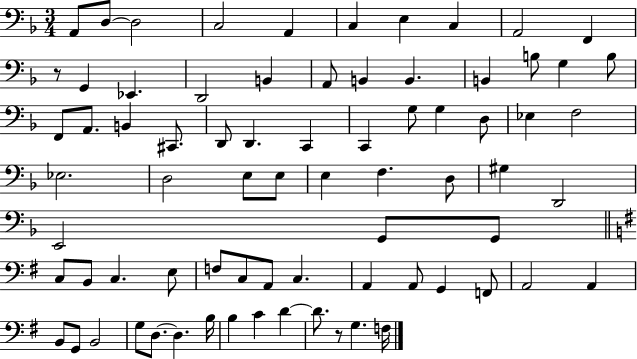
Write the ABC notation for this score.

X:1
T:
M:3/4
L:1/8
K:F clef=bass
A,, D,- D,4 | C,4 A,,2 | C,2 E,2 C,2 | A,,4 F,,2 |
z G,,2 _E,,3 | D,,4 =B,,2 | A,, =B,,2 =B,,3 | =B,,2 =B, G,2 =B, |
F,, A,,3/2 =B,,2 ^C,,3/2 | D,, D,,3 C,,2 | C,,2 G, G,2 D, | _E,2 F,4 |
_E,6 | D,4 E, E, | E,2 F,3 D, | ^G,2 D,,4 |
E,,4 G,, G,, ||
K:Em clef=bass
C, B,, C,3 E, | =F, C, A,, C,3 | A,,2 A,, G,,2 =F,, | A,,4 A,,2 |
B,, G,, B,,4 | G, D,3/2- D,3 B,/2 | B,2 C2 D2- | D3/2 z G,3 =F,/2 |]